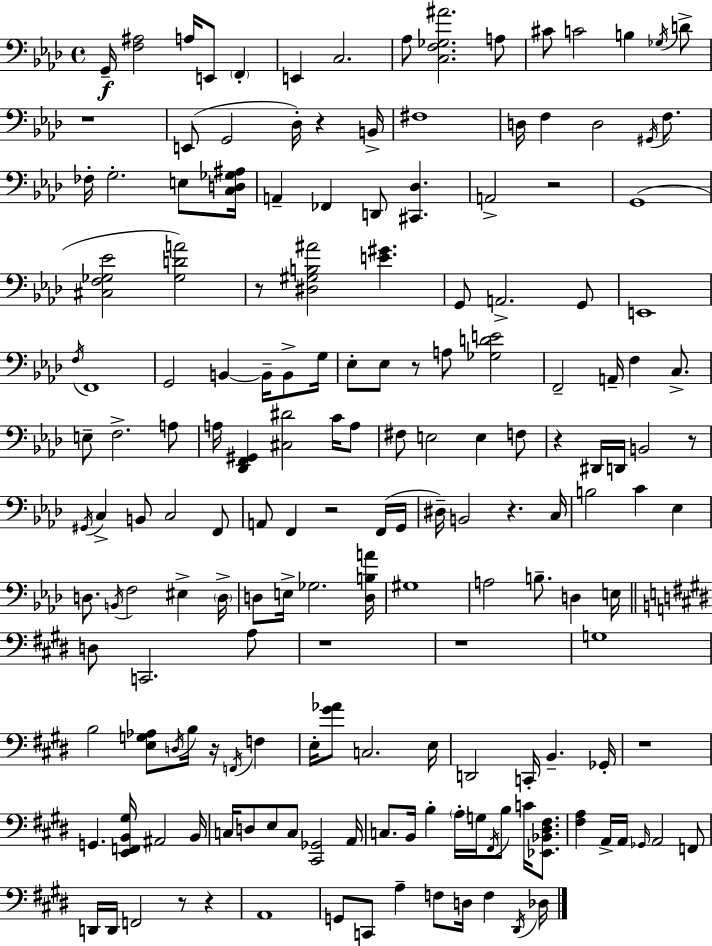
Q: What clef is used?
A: bass